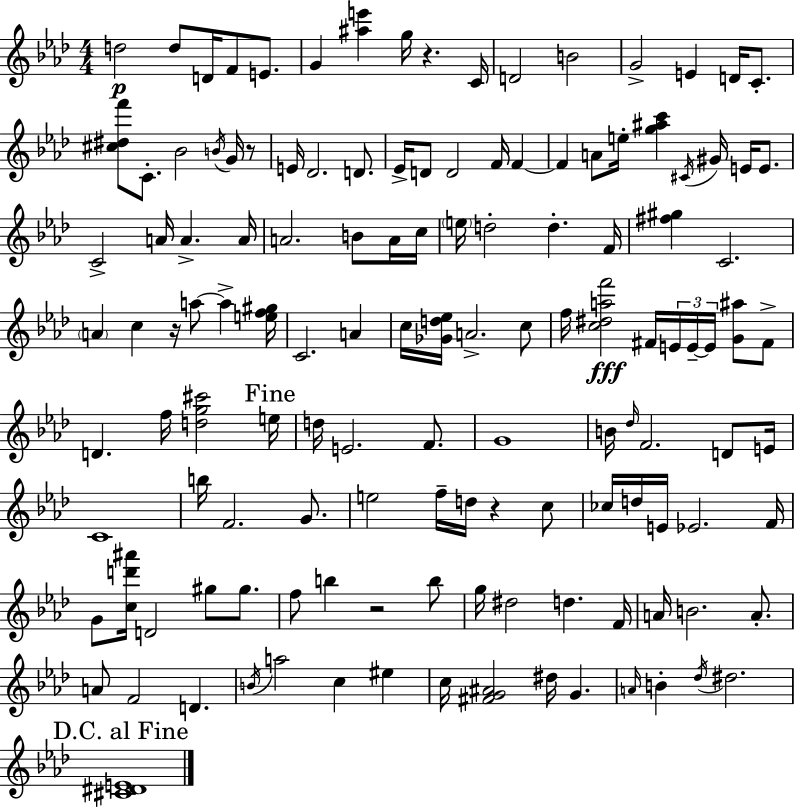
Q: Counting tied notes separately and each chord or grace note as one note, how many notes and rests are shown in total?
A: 131